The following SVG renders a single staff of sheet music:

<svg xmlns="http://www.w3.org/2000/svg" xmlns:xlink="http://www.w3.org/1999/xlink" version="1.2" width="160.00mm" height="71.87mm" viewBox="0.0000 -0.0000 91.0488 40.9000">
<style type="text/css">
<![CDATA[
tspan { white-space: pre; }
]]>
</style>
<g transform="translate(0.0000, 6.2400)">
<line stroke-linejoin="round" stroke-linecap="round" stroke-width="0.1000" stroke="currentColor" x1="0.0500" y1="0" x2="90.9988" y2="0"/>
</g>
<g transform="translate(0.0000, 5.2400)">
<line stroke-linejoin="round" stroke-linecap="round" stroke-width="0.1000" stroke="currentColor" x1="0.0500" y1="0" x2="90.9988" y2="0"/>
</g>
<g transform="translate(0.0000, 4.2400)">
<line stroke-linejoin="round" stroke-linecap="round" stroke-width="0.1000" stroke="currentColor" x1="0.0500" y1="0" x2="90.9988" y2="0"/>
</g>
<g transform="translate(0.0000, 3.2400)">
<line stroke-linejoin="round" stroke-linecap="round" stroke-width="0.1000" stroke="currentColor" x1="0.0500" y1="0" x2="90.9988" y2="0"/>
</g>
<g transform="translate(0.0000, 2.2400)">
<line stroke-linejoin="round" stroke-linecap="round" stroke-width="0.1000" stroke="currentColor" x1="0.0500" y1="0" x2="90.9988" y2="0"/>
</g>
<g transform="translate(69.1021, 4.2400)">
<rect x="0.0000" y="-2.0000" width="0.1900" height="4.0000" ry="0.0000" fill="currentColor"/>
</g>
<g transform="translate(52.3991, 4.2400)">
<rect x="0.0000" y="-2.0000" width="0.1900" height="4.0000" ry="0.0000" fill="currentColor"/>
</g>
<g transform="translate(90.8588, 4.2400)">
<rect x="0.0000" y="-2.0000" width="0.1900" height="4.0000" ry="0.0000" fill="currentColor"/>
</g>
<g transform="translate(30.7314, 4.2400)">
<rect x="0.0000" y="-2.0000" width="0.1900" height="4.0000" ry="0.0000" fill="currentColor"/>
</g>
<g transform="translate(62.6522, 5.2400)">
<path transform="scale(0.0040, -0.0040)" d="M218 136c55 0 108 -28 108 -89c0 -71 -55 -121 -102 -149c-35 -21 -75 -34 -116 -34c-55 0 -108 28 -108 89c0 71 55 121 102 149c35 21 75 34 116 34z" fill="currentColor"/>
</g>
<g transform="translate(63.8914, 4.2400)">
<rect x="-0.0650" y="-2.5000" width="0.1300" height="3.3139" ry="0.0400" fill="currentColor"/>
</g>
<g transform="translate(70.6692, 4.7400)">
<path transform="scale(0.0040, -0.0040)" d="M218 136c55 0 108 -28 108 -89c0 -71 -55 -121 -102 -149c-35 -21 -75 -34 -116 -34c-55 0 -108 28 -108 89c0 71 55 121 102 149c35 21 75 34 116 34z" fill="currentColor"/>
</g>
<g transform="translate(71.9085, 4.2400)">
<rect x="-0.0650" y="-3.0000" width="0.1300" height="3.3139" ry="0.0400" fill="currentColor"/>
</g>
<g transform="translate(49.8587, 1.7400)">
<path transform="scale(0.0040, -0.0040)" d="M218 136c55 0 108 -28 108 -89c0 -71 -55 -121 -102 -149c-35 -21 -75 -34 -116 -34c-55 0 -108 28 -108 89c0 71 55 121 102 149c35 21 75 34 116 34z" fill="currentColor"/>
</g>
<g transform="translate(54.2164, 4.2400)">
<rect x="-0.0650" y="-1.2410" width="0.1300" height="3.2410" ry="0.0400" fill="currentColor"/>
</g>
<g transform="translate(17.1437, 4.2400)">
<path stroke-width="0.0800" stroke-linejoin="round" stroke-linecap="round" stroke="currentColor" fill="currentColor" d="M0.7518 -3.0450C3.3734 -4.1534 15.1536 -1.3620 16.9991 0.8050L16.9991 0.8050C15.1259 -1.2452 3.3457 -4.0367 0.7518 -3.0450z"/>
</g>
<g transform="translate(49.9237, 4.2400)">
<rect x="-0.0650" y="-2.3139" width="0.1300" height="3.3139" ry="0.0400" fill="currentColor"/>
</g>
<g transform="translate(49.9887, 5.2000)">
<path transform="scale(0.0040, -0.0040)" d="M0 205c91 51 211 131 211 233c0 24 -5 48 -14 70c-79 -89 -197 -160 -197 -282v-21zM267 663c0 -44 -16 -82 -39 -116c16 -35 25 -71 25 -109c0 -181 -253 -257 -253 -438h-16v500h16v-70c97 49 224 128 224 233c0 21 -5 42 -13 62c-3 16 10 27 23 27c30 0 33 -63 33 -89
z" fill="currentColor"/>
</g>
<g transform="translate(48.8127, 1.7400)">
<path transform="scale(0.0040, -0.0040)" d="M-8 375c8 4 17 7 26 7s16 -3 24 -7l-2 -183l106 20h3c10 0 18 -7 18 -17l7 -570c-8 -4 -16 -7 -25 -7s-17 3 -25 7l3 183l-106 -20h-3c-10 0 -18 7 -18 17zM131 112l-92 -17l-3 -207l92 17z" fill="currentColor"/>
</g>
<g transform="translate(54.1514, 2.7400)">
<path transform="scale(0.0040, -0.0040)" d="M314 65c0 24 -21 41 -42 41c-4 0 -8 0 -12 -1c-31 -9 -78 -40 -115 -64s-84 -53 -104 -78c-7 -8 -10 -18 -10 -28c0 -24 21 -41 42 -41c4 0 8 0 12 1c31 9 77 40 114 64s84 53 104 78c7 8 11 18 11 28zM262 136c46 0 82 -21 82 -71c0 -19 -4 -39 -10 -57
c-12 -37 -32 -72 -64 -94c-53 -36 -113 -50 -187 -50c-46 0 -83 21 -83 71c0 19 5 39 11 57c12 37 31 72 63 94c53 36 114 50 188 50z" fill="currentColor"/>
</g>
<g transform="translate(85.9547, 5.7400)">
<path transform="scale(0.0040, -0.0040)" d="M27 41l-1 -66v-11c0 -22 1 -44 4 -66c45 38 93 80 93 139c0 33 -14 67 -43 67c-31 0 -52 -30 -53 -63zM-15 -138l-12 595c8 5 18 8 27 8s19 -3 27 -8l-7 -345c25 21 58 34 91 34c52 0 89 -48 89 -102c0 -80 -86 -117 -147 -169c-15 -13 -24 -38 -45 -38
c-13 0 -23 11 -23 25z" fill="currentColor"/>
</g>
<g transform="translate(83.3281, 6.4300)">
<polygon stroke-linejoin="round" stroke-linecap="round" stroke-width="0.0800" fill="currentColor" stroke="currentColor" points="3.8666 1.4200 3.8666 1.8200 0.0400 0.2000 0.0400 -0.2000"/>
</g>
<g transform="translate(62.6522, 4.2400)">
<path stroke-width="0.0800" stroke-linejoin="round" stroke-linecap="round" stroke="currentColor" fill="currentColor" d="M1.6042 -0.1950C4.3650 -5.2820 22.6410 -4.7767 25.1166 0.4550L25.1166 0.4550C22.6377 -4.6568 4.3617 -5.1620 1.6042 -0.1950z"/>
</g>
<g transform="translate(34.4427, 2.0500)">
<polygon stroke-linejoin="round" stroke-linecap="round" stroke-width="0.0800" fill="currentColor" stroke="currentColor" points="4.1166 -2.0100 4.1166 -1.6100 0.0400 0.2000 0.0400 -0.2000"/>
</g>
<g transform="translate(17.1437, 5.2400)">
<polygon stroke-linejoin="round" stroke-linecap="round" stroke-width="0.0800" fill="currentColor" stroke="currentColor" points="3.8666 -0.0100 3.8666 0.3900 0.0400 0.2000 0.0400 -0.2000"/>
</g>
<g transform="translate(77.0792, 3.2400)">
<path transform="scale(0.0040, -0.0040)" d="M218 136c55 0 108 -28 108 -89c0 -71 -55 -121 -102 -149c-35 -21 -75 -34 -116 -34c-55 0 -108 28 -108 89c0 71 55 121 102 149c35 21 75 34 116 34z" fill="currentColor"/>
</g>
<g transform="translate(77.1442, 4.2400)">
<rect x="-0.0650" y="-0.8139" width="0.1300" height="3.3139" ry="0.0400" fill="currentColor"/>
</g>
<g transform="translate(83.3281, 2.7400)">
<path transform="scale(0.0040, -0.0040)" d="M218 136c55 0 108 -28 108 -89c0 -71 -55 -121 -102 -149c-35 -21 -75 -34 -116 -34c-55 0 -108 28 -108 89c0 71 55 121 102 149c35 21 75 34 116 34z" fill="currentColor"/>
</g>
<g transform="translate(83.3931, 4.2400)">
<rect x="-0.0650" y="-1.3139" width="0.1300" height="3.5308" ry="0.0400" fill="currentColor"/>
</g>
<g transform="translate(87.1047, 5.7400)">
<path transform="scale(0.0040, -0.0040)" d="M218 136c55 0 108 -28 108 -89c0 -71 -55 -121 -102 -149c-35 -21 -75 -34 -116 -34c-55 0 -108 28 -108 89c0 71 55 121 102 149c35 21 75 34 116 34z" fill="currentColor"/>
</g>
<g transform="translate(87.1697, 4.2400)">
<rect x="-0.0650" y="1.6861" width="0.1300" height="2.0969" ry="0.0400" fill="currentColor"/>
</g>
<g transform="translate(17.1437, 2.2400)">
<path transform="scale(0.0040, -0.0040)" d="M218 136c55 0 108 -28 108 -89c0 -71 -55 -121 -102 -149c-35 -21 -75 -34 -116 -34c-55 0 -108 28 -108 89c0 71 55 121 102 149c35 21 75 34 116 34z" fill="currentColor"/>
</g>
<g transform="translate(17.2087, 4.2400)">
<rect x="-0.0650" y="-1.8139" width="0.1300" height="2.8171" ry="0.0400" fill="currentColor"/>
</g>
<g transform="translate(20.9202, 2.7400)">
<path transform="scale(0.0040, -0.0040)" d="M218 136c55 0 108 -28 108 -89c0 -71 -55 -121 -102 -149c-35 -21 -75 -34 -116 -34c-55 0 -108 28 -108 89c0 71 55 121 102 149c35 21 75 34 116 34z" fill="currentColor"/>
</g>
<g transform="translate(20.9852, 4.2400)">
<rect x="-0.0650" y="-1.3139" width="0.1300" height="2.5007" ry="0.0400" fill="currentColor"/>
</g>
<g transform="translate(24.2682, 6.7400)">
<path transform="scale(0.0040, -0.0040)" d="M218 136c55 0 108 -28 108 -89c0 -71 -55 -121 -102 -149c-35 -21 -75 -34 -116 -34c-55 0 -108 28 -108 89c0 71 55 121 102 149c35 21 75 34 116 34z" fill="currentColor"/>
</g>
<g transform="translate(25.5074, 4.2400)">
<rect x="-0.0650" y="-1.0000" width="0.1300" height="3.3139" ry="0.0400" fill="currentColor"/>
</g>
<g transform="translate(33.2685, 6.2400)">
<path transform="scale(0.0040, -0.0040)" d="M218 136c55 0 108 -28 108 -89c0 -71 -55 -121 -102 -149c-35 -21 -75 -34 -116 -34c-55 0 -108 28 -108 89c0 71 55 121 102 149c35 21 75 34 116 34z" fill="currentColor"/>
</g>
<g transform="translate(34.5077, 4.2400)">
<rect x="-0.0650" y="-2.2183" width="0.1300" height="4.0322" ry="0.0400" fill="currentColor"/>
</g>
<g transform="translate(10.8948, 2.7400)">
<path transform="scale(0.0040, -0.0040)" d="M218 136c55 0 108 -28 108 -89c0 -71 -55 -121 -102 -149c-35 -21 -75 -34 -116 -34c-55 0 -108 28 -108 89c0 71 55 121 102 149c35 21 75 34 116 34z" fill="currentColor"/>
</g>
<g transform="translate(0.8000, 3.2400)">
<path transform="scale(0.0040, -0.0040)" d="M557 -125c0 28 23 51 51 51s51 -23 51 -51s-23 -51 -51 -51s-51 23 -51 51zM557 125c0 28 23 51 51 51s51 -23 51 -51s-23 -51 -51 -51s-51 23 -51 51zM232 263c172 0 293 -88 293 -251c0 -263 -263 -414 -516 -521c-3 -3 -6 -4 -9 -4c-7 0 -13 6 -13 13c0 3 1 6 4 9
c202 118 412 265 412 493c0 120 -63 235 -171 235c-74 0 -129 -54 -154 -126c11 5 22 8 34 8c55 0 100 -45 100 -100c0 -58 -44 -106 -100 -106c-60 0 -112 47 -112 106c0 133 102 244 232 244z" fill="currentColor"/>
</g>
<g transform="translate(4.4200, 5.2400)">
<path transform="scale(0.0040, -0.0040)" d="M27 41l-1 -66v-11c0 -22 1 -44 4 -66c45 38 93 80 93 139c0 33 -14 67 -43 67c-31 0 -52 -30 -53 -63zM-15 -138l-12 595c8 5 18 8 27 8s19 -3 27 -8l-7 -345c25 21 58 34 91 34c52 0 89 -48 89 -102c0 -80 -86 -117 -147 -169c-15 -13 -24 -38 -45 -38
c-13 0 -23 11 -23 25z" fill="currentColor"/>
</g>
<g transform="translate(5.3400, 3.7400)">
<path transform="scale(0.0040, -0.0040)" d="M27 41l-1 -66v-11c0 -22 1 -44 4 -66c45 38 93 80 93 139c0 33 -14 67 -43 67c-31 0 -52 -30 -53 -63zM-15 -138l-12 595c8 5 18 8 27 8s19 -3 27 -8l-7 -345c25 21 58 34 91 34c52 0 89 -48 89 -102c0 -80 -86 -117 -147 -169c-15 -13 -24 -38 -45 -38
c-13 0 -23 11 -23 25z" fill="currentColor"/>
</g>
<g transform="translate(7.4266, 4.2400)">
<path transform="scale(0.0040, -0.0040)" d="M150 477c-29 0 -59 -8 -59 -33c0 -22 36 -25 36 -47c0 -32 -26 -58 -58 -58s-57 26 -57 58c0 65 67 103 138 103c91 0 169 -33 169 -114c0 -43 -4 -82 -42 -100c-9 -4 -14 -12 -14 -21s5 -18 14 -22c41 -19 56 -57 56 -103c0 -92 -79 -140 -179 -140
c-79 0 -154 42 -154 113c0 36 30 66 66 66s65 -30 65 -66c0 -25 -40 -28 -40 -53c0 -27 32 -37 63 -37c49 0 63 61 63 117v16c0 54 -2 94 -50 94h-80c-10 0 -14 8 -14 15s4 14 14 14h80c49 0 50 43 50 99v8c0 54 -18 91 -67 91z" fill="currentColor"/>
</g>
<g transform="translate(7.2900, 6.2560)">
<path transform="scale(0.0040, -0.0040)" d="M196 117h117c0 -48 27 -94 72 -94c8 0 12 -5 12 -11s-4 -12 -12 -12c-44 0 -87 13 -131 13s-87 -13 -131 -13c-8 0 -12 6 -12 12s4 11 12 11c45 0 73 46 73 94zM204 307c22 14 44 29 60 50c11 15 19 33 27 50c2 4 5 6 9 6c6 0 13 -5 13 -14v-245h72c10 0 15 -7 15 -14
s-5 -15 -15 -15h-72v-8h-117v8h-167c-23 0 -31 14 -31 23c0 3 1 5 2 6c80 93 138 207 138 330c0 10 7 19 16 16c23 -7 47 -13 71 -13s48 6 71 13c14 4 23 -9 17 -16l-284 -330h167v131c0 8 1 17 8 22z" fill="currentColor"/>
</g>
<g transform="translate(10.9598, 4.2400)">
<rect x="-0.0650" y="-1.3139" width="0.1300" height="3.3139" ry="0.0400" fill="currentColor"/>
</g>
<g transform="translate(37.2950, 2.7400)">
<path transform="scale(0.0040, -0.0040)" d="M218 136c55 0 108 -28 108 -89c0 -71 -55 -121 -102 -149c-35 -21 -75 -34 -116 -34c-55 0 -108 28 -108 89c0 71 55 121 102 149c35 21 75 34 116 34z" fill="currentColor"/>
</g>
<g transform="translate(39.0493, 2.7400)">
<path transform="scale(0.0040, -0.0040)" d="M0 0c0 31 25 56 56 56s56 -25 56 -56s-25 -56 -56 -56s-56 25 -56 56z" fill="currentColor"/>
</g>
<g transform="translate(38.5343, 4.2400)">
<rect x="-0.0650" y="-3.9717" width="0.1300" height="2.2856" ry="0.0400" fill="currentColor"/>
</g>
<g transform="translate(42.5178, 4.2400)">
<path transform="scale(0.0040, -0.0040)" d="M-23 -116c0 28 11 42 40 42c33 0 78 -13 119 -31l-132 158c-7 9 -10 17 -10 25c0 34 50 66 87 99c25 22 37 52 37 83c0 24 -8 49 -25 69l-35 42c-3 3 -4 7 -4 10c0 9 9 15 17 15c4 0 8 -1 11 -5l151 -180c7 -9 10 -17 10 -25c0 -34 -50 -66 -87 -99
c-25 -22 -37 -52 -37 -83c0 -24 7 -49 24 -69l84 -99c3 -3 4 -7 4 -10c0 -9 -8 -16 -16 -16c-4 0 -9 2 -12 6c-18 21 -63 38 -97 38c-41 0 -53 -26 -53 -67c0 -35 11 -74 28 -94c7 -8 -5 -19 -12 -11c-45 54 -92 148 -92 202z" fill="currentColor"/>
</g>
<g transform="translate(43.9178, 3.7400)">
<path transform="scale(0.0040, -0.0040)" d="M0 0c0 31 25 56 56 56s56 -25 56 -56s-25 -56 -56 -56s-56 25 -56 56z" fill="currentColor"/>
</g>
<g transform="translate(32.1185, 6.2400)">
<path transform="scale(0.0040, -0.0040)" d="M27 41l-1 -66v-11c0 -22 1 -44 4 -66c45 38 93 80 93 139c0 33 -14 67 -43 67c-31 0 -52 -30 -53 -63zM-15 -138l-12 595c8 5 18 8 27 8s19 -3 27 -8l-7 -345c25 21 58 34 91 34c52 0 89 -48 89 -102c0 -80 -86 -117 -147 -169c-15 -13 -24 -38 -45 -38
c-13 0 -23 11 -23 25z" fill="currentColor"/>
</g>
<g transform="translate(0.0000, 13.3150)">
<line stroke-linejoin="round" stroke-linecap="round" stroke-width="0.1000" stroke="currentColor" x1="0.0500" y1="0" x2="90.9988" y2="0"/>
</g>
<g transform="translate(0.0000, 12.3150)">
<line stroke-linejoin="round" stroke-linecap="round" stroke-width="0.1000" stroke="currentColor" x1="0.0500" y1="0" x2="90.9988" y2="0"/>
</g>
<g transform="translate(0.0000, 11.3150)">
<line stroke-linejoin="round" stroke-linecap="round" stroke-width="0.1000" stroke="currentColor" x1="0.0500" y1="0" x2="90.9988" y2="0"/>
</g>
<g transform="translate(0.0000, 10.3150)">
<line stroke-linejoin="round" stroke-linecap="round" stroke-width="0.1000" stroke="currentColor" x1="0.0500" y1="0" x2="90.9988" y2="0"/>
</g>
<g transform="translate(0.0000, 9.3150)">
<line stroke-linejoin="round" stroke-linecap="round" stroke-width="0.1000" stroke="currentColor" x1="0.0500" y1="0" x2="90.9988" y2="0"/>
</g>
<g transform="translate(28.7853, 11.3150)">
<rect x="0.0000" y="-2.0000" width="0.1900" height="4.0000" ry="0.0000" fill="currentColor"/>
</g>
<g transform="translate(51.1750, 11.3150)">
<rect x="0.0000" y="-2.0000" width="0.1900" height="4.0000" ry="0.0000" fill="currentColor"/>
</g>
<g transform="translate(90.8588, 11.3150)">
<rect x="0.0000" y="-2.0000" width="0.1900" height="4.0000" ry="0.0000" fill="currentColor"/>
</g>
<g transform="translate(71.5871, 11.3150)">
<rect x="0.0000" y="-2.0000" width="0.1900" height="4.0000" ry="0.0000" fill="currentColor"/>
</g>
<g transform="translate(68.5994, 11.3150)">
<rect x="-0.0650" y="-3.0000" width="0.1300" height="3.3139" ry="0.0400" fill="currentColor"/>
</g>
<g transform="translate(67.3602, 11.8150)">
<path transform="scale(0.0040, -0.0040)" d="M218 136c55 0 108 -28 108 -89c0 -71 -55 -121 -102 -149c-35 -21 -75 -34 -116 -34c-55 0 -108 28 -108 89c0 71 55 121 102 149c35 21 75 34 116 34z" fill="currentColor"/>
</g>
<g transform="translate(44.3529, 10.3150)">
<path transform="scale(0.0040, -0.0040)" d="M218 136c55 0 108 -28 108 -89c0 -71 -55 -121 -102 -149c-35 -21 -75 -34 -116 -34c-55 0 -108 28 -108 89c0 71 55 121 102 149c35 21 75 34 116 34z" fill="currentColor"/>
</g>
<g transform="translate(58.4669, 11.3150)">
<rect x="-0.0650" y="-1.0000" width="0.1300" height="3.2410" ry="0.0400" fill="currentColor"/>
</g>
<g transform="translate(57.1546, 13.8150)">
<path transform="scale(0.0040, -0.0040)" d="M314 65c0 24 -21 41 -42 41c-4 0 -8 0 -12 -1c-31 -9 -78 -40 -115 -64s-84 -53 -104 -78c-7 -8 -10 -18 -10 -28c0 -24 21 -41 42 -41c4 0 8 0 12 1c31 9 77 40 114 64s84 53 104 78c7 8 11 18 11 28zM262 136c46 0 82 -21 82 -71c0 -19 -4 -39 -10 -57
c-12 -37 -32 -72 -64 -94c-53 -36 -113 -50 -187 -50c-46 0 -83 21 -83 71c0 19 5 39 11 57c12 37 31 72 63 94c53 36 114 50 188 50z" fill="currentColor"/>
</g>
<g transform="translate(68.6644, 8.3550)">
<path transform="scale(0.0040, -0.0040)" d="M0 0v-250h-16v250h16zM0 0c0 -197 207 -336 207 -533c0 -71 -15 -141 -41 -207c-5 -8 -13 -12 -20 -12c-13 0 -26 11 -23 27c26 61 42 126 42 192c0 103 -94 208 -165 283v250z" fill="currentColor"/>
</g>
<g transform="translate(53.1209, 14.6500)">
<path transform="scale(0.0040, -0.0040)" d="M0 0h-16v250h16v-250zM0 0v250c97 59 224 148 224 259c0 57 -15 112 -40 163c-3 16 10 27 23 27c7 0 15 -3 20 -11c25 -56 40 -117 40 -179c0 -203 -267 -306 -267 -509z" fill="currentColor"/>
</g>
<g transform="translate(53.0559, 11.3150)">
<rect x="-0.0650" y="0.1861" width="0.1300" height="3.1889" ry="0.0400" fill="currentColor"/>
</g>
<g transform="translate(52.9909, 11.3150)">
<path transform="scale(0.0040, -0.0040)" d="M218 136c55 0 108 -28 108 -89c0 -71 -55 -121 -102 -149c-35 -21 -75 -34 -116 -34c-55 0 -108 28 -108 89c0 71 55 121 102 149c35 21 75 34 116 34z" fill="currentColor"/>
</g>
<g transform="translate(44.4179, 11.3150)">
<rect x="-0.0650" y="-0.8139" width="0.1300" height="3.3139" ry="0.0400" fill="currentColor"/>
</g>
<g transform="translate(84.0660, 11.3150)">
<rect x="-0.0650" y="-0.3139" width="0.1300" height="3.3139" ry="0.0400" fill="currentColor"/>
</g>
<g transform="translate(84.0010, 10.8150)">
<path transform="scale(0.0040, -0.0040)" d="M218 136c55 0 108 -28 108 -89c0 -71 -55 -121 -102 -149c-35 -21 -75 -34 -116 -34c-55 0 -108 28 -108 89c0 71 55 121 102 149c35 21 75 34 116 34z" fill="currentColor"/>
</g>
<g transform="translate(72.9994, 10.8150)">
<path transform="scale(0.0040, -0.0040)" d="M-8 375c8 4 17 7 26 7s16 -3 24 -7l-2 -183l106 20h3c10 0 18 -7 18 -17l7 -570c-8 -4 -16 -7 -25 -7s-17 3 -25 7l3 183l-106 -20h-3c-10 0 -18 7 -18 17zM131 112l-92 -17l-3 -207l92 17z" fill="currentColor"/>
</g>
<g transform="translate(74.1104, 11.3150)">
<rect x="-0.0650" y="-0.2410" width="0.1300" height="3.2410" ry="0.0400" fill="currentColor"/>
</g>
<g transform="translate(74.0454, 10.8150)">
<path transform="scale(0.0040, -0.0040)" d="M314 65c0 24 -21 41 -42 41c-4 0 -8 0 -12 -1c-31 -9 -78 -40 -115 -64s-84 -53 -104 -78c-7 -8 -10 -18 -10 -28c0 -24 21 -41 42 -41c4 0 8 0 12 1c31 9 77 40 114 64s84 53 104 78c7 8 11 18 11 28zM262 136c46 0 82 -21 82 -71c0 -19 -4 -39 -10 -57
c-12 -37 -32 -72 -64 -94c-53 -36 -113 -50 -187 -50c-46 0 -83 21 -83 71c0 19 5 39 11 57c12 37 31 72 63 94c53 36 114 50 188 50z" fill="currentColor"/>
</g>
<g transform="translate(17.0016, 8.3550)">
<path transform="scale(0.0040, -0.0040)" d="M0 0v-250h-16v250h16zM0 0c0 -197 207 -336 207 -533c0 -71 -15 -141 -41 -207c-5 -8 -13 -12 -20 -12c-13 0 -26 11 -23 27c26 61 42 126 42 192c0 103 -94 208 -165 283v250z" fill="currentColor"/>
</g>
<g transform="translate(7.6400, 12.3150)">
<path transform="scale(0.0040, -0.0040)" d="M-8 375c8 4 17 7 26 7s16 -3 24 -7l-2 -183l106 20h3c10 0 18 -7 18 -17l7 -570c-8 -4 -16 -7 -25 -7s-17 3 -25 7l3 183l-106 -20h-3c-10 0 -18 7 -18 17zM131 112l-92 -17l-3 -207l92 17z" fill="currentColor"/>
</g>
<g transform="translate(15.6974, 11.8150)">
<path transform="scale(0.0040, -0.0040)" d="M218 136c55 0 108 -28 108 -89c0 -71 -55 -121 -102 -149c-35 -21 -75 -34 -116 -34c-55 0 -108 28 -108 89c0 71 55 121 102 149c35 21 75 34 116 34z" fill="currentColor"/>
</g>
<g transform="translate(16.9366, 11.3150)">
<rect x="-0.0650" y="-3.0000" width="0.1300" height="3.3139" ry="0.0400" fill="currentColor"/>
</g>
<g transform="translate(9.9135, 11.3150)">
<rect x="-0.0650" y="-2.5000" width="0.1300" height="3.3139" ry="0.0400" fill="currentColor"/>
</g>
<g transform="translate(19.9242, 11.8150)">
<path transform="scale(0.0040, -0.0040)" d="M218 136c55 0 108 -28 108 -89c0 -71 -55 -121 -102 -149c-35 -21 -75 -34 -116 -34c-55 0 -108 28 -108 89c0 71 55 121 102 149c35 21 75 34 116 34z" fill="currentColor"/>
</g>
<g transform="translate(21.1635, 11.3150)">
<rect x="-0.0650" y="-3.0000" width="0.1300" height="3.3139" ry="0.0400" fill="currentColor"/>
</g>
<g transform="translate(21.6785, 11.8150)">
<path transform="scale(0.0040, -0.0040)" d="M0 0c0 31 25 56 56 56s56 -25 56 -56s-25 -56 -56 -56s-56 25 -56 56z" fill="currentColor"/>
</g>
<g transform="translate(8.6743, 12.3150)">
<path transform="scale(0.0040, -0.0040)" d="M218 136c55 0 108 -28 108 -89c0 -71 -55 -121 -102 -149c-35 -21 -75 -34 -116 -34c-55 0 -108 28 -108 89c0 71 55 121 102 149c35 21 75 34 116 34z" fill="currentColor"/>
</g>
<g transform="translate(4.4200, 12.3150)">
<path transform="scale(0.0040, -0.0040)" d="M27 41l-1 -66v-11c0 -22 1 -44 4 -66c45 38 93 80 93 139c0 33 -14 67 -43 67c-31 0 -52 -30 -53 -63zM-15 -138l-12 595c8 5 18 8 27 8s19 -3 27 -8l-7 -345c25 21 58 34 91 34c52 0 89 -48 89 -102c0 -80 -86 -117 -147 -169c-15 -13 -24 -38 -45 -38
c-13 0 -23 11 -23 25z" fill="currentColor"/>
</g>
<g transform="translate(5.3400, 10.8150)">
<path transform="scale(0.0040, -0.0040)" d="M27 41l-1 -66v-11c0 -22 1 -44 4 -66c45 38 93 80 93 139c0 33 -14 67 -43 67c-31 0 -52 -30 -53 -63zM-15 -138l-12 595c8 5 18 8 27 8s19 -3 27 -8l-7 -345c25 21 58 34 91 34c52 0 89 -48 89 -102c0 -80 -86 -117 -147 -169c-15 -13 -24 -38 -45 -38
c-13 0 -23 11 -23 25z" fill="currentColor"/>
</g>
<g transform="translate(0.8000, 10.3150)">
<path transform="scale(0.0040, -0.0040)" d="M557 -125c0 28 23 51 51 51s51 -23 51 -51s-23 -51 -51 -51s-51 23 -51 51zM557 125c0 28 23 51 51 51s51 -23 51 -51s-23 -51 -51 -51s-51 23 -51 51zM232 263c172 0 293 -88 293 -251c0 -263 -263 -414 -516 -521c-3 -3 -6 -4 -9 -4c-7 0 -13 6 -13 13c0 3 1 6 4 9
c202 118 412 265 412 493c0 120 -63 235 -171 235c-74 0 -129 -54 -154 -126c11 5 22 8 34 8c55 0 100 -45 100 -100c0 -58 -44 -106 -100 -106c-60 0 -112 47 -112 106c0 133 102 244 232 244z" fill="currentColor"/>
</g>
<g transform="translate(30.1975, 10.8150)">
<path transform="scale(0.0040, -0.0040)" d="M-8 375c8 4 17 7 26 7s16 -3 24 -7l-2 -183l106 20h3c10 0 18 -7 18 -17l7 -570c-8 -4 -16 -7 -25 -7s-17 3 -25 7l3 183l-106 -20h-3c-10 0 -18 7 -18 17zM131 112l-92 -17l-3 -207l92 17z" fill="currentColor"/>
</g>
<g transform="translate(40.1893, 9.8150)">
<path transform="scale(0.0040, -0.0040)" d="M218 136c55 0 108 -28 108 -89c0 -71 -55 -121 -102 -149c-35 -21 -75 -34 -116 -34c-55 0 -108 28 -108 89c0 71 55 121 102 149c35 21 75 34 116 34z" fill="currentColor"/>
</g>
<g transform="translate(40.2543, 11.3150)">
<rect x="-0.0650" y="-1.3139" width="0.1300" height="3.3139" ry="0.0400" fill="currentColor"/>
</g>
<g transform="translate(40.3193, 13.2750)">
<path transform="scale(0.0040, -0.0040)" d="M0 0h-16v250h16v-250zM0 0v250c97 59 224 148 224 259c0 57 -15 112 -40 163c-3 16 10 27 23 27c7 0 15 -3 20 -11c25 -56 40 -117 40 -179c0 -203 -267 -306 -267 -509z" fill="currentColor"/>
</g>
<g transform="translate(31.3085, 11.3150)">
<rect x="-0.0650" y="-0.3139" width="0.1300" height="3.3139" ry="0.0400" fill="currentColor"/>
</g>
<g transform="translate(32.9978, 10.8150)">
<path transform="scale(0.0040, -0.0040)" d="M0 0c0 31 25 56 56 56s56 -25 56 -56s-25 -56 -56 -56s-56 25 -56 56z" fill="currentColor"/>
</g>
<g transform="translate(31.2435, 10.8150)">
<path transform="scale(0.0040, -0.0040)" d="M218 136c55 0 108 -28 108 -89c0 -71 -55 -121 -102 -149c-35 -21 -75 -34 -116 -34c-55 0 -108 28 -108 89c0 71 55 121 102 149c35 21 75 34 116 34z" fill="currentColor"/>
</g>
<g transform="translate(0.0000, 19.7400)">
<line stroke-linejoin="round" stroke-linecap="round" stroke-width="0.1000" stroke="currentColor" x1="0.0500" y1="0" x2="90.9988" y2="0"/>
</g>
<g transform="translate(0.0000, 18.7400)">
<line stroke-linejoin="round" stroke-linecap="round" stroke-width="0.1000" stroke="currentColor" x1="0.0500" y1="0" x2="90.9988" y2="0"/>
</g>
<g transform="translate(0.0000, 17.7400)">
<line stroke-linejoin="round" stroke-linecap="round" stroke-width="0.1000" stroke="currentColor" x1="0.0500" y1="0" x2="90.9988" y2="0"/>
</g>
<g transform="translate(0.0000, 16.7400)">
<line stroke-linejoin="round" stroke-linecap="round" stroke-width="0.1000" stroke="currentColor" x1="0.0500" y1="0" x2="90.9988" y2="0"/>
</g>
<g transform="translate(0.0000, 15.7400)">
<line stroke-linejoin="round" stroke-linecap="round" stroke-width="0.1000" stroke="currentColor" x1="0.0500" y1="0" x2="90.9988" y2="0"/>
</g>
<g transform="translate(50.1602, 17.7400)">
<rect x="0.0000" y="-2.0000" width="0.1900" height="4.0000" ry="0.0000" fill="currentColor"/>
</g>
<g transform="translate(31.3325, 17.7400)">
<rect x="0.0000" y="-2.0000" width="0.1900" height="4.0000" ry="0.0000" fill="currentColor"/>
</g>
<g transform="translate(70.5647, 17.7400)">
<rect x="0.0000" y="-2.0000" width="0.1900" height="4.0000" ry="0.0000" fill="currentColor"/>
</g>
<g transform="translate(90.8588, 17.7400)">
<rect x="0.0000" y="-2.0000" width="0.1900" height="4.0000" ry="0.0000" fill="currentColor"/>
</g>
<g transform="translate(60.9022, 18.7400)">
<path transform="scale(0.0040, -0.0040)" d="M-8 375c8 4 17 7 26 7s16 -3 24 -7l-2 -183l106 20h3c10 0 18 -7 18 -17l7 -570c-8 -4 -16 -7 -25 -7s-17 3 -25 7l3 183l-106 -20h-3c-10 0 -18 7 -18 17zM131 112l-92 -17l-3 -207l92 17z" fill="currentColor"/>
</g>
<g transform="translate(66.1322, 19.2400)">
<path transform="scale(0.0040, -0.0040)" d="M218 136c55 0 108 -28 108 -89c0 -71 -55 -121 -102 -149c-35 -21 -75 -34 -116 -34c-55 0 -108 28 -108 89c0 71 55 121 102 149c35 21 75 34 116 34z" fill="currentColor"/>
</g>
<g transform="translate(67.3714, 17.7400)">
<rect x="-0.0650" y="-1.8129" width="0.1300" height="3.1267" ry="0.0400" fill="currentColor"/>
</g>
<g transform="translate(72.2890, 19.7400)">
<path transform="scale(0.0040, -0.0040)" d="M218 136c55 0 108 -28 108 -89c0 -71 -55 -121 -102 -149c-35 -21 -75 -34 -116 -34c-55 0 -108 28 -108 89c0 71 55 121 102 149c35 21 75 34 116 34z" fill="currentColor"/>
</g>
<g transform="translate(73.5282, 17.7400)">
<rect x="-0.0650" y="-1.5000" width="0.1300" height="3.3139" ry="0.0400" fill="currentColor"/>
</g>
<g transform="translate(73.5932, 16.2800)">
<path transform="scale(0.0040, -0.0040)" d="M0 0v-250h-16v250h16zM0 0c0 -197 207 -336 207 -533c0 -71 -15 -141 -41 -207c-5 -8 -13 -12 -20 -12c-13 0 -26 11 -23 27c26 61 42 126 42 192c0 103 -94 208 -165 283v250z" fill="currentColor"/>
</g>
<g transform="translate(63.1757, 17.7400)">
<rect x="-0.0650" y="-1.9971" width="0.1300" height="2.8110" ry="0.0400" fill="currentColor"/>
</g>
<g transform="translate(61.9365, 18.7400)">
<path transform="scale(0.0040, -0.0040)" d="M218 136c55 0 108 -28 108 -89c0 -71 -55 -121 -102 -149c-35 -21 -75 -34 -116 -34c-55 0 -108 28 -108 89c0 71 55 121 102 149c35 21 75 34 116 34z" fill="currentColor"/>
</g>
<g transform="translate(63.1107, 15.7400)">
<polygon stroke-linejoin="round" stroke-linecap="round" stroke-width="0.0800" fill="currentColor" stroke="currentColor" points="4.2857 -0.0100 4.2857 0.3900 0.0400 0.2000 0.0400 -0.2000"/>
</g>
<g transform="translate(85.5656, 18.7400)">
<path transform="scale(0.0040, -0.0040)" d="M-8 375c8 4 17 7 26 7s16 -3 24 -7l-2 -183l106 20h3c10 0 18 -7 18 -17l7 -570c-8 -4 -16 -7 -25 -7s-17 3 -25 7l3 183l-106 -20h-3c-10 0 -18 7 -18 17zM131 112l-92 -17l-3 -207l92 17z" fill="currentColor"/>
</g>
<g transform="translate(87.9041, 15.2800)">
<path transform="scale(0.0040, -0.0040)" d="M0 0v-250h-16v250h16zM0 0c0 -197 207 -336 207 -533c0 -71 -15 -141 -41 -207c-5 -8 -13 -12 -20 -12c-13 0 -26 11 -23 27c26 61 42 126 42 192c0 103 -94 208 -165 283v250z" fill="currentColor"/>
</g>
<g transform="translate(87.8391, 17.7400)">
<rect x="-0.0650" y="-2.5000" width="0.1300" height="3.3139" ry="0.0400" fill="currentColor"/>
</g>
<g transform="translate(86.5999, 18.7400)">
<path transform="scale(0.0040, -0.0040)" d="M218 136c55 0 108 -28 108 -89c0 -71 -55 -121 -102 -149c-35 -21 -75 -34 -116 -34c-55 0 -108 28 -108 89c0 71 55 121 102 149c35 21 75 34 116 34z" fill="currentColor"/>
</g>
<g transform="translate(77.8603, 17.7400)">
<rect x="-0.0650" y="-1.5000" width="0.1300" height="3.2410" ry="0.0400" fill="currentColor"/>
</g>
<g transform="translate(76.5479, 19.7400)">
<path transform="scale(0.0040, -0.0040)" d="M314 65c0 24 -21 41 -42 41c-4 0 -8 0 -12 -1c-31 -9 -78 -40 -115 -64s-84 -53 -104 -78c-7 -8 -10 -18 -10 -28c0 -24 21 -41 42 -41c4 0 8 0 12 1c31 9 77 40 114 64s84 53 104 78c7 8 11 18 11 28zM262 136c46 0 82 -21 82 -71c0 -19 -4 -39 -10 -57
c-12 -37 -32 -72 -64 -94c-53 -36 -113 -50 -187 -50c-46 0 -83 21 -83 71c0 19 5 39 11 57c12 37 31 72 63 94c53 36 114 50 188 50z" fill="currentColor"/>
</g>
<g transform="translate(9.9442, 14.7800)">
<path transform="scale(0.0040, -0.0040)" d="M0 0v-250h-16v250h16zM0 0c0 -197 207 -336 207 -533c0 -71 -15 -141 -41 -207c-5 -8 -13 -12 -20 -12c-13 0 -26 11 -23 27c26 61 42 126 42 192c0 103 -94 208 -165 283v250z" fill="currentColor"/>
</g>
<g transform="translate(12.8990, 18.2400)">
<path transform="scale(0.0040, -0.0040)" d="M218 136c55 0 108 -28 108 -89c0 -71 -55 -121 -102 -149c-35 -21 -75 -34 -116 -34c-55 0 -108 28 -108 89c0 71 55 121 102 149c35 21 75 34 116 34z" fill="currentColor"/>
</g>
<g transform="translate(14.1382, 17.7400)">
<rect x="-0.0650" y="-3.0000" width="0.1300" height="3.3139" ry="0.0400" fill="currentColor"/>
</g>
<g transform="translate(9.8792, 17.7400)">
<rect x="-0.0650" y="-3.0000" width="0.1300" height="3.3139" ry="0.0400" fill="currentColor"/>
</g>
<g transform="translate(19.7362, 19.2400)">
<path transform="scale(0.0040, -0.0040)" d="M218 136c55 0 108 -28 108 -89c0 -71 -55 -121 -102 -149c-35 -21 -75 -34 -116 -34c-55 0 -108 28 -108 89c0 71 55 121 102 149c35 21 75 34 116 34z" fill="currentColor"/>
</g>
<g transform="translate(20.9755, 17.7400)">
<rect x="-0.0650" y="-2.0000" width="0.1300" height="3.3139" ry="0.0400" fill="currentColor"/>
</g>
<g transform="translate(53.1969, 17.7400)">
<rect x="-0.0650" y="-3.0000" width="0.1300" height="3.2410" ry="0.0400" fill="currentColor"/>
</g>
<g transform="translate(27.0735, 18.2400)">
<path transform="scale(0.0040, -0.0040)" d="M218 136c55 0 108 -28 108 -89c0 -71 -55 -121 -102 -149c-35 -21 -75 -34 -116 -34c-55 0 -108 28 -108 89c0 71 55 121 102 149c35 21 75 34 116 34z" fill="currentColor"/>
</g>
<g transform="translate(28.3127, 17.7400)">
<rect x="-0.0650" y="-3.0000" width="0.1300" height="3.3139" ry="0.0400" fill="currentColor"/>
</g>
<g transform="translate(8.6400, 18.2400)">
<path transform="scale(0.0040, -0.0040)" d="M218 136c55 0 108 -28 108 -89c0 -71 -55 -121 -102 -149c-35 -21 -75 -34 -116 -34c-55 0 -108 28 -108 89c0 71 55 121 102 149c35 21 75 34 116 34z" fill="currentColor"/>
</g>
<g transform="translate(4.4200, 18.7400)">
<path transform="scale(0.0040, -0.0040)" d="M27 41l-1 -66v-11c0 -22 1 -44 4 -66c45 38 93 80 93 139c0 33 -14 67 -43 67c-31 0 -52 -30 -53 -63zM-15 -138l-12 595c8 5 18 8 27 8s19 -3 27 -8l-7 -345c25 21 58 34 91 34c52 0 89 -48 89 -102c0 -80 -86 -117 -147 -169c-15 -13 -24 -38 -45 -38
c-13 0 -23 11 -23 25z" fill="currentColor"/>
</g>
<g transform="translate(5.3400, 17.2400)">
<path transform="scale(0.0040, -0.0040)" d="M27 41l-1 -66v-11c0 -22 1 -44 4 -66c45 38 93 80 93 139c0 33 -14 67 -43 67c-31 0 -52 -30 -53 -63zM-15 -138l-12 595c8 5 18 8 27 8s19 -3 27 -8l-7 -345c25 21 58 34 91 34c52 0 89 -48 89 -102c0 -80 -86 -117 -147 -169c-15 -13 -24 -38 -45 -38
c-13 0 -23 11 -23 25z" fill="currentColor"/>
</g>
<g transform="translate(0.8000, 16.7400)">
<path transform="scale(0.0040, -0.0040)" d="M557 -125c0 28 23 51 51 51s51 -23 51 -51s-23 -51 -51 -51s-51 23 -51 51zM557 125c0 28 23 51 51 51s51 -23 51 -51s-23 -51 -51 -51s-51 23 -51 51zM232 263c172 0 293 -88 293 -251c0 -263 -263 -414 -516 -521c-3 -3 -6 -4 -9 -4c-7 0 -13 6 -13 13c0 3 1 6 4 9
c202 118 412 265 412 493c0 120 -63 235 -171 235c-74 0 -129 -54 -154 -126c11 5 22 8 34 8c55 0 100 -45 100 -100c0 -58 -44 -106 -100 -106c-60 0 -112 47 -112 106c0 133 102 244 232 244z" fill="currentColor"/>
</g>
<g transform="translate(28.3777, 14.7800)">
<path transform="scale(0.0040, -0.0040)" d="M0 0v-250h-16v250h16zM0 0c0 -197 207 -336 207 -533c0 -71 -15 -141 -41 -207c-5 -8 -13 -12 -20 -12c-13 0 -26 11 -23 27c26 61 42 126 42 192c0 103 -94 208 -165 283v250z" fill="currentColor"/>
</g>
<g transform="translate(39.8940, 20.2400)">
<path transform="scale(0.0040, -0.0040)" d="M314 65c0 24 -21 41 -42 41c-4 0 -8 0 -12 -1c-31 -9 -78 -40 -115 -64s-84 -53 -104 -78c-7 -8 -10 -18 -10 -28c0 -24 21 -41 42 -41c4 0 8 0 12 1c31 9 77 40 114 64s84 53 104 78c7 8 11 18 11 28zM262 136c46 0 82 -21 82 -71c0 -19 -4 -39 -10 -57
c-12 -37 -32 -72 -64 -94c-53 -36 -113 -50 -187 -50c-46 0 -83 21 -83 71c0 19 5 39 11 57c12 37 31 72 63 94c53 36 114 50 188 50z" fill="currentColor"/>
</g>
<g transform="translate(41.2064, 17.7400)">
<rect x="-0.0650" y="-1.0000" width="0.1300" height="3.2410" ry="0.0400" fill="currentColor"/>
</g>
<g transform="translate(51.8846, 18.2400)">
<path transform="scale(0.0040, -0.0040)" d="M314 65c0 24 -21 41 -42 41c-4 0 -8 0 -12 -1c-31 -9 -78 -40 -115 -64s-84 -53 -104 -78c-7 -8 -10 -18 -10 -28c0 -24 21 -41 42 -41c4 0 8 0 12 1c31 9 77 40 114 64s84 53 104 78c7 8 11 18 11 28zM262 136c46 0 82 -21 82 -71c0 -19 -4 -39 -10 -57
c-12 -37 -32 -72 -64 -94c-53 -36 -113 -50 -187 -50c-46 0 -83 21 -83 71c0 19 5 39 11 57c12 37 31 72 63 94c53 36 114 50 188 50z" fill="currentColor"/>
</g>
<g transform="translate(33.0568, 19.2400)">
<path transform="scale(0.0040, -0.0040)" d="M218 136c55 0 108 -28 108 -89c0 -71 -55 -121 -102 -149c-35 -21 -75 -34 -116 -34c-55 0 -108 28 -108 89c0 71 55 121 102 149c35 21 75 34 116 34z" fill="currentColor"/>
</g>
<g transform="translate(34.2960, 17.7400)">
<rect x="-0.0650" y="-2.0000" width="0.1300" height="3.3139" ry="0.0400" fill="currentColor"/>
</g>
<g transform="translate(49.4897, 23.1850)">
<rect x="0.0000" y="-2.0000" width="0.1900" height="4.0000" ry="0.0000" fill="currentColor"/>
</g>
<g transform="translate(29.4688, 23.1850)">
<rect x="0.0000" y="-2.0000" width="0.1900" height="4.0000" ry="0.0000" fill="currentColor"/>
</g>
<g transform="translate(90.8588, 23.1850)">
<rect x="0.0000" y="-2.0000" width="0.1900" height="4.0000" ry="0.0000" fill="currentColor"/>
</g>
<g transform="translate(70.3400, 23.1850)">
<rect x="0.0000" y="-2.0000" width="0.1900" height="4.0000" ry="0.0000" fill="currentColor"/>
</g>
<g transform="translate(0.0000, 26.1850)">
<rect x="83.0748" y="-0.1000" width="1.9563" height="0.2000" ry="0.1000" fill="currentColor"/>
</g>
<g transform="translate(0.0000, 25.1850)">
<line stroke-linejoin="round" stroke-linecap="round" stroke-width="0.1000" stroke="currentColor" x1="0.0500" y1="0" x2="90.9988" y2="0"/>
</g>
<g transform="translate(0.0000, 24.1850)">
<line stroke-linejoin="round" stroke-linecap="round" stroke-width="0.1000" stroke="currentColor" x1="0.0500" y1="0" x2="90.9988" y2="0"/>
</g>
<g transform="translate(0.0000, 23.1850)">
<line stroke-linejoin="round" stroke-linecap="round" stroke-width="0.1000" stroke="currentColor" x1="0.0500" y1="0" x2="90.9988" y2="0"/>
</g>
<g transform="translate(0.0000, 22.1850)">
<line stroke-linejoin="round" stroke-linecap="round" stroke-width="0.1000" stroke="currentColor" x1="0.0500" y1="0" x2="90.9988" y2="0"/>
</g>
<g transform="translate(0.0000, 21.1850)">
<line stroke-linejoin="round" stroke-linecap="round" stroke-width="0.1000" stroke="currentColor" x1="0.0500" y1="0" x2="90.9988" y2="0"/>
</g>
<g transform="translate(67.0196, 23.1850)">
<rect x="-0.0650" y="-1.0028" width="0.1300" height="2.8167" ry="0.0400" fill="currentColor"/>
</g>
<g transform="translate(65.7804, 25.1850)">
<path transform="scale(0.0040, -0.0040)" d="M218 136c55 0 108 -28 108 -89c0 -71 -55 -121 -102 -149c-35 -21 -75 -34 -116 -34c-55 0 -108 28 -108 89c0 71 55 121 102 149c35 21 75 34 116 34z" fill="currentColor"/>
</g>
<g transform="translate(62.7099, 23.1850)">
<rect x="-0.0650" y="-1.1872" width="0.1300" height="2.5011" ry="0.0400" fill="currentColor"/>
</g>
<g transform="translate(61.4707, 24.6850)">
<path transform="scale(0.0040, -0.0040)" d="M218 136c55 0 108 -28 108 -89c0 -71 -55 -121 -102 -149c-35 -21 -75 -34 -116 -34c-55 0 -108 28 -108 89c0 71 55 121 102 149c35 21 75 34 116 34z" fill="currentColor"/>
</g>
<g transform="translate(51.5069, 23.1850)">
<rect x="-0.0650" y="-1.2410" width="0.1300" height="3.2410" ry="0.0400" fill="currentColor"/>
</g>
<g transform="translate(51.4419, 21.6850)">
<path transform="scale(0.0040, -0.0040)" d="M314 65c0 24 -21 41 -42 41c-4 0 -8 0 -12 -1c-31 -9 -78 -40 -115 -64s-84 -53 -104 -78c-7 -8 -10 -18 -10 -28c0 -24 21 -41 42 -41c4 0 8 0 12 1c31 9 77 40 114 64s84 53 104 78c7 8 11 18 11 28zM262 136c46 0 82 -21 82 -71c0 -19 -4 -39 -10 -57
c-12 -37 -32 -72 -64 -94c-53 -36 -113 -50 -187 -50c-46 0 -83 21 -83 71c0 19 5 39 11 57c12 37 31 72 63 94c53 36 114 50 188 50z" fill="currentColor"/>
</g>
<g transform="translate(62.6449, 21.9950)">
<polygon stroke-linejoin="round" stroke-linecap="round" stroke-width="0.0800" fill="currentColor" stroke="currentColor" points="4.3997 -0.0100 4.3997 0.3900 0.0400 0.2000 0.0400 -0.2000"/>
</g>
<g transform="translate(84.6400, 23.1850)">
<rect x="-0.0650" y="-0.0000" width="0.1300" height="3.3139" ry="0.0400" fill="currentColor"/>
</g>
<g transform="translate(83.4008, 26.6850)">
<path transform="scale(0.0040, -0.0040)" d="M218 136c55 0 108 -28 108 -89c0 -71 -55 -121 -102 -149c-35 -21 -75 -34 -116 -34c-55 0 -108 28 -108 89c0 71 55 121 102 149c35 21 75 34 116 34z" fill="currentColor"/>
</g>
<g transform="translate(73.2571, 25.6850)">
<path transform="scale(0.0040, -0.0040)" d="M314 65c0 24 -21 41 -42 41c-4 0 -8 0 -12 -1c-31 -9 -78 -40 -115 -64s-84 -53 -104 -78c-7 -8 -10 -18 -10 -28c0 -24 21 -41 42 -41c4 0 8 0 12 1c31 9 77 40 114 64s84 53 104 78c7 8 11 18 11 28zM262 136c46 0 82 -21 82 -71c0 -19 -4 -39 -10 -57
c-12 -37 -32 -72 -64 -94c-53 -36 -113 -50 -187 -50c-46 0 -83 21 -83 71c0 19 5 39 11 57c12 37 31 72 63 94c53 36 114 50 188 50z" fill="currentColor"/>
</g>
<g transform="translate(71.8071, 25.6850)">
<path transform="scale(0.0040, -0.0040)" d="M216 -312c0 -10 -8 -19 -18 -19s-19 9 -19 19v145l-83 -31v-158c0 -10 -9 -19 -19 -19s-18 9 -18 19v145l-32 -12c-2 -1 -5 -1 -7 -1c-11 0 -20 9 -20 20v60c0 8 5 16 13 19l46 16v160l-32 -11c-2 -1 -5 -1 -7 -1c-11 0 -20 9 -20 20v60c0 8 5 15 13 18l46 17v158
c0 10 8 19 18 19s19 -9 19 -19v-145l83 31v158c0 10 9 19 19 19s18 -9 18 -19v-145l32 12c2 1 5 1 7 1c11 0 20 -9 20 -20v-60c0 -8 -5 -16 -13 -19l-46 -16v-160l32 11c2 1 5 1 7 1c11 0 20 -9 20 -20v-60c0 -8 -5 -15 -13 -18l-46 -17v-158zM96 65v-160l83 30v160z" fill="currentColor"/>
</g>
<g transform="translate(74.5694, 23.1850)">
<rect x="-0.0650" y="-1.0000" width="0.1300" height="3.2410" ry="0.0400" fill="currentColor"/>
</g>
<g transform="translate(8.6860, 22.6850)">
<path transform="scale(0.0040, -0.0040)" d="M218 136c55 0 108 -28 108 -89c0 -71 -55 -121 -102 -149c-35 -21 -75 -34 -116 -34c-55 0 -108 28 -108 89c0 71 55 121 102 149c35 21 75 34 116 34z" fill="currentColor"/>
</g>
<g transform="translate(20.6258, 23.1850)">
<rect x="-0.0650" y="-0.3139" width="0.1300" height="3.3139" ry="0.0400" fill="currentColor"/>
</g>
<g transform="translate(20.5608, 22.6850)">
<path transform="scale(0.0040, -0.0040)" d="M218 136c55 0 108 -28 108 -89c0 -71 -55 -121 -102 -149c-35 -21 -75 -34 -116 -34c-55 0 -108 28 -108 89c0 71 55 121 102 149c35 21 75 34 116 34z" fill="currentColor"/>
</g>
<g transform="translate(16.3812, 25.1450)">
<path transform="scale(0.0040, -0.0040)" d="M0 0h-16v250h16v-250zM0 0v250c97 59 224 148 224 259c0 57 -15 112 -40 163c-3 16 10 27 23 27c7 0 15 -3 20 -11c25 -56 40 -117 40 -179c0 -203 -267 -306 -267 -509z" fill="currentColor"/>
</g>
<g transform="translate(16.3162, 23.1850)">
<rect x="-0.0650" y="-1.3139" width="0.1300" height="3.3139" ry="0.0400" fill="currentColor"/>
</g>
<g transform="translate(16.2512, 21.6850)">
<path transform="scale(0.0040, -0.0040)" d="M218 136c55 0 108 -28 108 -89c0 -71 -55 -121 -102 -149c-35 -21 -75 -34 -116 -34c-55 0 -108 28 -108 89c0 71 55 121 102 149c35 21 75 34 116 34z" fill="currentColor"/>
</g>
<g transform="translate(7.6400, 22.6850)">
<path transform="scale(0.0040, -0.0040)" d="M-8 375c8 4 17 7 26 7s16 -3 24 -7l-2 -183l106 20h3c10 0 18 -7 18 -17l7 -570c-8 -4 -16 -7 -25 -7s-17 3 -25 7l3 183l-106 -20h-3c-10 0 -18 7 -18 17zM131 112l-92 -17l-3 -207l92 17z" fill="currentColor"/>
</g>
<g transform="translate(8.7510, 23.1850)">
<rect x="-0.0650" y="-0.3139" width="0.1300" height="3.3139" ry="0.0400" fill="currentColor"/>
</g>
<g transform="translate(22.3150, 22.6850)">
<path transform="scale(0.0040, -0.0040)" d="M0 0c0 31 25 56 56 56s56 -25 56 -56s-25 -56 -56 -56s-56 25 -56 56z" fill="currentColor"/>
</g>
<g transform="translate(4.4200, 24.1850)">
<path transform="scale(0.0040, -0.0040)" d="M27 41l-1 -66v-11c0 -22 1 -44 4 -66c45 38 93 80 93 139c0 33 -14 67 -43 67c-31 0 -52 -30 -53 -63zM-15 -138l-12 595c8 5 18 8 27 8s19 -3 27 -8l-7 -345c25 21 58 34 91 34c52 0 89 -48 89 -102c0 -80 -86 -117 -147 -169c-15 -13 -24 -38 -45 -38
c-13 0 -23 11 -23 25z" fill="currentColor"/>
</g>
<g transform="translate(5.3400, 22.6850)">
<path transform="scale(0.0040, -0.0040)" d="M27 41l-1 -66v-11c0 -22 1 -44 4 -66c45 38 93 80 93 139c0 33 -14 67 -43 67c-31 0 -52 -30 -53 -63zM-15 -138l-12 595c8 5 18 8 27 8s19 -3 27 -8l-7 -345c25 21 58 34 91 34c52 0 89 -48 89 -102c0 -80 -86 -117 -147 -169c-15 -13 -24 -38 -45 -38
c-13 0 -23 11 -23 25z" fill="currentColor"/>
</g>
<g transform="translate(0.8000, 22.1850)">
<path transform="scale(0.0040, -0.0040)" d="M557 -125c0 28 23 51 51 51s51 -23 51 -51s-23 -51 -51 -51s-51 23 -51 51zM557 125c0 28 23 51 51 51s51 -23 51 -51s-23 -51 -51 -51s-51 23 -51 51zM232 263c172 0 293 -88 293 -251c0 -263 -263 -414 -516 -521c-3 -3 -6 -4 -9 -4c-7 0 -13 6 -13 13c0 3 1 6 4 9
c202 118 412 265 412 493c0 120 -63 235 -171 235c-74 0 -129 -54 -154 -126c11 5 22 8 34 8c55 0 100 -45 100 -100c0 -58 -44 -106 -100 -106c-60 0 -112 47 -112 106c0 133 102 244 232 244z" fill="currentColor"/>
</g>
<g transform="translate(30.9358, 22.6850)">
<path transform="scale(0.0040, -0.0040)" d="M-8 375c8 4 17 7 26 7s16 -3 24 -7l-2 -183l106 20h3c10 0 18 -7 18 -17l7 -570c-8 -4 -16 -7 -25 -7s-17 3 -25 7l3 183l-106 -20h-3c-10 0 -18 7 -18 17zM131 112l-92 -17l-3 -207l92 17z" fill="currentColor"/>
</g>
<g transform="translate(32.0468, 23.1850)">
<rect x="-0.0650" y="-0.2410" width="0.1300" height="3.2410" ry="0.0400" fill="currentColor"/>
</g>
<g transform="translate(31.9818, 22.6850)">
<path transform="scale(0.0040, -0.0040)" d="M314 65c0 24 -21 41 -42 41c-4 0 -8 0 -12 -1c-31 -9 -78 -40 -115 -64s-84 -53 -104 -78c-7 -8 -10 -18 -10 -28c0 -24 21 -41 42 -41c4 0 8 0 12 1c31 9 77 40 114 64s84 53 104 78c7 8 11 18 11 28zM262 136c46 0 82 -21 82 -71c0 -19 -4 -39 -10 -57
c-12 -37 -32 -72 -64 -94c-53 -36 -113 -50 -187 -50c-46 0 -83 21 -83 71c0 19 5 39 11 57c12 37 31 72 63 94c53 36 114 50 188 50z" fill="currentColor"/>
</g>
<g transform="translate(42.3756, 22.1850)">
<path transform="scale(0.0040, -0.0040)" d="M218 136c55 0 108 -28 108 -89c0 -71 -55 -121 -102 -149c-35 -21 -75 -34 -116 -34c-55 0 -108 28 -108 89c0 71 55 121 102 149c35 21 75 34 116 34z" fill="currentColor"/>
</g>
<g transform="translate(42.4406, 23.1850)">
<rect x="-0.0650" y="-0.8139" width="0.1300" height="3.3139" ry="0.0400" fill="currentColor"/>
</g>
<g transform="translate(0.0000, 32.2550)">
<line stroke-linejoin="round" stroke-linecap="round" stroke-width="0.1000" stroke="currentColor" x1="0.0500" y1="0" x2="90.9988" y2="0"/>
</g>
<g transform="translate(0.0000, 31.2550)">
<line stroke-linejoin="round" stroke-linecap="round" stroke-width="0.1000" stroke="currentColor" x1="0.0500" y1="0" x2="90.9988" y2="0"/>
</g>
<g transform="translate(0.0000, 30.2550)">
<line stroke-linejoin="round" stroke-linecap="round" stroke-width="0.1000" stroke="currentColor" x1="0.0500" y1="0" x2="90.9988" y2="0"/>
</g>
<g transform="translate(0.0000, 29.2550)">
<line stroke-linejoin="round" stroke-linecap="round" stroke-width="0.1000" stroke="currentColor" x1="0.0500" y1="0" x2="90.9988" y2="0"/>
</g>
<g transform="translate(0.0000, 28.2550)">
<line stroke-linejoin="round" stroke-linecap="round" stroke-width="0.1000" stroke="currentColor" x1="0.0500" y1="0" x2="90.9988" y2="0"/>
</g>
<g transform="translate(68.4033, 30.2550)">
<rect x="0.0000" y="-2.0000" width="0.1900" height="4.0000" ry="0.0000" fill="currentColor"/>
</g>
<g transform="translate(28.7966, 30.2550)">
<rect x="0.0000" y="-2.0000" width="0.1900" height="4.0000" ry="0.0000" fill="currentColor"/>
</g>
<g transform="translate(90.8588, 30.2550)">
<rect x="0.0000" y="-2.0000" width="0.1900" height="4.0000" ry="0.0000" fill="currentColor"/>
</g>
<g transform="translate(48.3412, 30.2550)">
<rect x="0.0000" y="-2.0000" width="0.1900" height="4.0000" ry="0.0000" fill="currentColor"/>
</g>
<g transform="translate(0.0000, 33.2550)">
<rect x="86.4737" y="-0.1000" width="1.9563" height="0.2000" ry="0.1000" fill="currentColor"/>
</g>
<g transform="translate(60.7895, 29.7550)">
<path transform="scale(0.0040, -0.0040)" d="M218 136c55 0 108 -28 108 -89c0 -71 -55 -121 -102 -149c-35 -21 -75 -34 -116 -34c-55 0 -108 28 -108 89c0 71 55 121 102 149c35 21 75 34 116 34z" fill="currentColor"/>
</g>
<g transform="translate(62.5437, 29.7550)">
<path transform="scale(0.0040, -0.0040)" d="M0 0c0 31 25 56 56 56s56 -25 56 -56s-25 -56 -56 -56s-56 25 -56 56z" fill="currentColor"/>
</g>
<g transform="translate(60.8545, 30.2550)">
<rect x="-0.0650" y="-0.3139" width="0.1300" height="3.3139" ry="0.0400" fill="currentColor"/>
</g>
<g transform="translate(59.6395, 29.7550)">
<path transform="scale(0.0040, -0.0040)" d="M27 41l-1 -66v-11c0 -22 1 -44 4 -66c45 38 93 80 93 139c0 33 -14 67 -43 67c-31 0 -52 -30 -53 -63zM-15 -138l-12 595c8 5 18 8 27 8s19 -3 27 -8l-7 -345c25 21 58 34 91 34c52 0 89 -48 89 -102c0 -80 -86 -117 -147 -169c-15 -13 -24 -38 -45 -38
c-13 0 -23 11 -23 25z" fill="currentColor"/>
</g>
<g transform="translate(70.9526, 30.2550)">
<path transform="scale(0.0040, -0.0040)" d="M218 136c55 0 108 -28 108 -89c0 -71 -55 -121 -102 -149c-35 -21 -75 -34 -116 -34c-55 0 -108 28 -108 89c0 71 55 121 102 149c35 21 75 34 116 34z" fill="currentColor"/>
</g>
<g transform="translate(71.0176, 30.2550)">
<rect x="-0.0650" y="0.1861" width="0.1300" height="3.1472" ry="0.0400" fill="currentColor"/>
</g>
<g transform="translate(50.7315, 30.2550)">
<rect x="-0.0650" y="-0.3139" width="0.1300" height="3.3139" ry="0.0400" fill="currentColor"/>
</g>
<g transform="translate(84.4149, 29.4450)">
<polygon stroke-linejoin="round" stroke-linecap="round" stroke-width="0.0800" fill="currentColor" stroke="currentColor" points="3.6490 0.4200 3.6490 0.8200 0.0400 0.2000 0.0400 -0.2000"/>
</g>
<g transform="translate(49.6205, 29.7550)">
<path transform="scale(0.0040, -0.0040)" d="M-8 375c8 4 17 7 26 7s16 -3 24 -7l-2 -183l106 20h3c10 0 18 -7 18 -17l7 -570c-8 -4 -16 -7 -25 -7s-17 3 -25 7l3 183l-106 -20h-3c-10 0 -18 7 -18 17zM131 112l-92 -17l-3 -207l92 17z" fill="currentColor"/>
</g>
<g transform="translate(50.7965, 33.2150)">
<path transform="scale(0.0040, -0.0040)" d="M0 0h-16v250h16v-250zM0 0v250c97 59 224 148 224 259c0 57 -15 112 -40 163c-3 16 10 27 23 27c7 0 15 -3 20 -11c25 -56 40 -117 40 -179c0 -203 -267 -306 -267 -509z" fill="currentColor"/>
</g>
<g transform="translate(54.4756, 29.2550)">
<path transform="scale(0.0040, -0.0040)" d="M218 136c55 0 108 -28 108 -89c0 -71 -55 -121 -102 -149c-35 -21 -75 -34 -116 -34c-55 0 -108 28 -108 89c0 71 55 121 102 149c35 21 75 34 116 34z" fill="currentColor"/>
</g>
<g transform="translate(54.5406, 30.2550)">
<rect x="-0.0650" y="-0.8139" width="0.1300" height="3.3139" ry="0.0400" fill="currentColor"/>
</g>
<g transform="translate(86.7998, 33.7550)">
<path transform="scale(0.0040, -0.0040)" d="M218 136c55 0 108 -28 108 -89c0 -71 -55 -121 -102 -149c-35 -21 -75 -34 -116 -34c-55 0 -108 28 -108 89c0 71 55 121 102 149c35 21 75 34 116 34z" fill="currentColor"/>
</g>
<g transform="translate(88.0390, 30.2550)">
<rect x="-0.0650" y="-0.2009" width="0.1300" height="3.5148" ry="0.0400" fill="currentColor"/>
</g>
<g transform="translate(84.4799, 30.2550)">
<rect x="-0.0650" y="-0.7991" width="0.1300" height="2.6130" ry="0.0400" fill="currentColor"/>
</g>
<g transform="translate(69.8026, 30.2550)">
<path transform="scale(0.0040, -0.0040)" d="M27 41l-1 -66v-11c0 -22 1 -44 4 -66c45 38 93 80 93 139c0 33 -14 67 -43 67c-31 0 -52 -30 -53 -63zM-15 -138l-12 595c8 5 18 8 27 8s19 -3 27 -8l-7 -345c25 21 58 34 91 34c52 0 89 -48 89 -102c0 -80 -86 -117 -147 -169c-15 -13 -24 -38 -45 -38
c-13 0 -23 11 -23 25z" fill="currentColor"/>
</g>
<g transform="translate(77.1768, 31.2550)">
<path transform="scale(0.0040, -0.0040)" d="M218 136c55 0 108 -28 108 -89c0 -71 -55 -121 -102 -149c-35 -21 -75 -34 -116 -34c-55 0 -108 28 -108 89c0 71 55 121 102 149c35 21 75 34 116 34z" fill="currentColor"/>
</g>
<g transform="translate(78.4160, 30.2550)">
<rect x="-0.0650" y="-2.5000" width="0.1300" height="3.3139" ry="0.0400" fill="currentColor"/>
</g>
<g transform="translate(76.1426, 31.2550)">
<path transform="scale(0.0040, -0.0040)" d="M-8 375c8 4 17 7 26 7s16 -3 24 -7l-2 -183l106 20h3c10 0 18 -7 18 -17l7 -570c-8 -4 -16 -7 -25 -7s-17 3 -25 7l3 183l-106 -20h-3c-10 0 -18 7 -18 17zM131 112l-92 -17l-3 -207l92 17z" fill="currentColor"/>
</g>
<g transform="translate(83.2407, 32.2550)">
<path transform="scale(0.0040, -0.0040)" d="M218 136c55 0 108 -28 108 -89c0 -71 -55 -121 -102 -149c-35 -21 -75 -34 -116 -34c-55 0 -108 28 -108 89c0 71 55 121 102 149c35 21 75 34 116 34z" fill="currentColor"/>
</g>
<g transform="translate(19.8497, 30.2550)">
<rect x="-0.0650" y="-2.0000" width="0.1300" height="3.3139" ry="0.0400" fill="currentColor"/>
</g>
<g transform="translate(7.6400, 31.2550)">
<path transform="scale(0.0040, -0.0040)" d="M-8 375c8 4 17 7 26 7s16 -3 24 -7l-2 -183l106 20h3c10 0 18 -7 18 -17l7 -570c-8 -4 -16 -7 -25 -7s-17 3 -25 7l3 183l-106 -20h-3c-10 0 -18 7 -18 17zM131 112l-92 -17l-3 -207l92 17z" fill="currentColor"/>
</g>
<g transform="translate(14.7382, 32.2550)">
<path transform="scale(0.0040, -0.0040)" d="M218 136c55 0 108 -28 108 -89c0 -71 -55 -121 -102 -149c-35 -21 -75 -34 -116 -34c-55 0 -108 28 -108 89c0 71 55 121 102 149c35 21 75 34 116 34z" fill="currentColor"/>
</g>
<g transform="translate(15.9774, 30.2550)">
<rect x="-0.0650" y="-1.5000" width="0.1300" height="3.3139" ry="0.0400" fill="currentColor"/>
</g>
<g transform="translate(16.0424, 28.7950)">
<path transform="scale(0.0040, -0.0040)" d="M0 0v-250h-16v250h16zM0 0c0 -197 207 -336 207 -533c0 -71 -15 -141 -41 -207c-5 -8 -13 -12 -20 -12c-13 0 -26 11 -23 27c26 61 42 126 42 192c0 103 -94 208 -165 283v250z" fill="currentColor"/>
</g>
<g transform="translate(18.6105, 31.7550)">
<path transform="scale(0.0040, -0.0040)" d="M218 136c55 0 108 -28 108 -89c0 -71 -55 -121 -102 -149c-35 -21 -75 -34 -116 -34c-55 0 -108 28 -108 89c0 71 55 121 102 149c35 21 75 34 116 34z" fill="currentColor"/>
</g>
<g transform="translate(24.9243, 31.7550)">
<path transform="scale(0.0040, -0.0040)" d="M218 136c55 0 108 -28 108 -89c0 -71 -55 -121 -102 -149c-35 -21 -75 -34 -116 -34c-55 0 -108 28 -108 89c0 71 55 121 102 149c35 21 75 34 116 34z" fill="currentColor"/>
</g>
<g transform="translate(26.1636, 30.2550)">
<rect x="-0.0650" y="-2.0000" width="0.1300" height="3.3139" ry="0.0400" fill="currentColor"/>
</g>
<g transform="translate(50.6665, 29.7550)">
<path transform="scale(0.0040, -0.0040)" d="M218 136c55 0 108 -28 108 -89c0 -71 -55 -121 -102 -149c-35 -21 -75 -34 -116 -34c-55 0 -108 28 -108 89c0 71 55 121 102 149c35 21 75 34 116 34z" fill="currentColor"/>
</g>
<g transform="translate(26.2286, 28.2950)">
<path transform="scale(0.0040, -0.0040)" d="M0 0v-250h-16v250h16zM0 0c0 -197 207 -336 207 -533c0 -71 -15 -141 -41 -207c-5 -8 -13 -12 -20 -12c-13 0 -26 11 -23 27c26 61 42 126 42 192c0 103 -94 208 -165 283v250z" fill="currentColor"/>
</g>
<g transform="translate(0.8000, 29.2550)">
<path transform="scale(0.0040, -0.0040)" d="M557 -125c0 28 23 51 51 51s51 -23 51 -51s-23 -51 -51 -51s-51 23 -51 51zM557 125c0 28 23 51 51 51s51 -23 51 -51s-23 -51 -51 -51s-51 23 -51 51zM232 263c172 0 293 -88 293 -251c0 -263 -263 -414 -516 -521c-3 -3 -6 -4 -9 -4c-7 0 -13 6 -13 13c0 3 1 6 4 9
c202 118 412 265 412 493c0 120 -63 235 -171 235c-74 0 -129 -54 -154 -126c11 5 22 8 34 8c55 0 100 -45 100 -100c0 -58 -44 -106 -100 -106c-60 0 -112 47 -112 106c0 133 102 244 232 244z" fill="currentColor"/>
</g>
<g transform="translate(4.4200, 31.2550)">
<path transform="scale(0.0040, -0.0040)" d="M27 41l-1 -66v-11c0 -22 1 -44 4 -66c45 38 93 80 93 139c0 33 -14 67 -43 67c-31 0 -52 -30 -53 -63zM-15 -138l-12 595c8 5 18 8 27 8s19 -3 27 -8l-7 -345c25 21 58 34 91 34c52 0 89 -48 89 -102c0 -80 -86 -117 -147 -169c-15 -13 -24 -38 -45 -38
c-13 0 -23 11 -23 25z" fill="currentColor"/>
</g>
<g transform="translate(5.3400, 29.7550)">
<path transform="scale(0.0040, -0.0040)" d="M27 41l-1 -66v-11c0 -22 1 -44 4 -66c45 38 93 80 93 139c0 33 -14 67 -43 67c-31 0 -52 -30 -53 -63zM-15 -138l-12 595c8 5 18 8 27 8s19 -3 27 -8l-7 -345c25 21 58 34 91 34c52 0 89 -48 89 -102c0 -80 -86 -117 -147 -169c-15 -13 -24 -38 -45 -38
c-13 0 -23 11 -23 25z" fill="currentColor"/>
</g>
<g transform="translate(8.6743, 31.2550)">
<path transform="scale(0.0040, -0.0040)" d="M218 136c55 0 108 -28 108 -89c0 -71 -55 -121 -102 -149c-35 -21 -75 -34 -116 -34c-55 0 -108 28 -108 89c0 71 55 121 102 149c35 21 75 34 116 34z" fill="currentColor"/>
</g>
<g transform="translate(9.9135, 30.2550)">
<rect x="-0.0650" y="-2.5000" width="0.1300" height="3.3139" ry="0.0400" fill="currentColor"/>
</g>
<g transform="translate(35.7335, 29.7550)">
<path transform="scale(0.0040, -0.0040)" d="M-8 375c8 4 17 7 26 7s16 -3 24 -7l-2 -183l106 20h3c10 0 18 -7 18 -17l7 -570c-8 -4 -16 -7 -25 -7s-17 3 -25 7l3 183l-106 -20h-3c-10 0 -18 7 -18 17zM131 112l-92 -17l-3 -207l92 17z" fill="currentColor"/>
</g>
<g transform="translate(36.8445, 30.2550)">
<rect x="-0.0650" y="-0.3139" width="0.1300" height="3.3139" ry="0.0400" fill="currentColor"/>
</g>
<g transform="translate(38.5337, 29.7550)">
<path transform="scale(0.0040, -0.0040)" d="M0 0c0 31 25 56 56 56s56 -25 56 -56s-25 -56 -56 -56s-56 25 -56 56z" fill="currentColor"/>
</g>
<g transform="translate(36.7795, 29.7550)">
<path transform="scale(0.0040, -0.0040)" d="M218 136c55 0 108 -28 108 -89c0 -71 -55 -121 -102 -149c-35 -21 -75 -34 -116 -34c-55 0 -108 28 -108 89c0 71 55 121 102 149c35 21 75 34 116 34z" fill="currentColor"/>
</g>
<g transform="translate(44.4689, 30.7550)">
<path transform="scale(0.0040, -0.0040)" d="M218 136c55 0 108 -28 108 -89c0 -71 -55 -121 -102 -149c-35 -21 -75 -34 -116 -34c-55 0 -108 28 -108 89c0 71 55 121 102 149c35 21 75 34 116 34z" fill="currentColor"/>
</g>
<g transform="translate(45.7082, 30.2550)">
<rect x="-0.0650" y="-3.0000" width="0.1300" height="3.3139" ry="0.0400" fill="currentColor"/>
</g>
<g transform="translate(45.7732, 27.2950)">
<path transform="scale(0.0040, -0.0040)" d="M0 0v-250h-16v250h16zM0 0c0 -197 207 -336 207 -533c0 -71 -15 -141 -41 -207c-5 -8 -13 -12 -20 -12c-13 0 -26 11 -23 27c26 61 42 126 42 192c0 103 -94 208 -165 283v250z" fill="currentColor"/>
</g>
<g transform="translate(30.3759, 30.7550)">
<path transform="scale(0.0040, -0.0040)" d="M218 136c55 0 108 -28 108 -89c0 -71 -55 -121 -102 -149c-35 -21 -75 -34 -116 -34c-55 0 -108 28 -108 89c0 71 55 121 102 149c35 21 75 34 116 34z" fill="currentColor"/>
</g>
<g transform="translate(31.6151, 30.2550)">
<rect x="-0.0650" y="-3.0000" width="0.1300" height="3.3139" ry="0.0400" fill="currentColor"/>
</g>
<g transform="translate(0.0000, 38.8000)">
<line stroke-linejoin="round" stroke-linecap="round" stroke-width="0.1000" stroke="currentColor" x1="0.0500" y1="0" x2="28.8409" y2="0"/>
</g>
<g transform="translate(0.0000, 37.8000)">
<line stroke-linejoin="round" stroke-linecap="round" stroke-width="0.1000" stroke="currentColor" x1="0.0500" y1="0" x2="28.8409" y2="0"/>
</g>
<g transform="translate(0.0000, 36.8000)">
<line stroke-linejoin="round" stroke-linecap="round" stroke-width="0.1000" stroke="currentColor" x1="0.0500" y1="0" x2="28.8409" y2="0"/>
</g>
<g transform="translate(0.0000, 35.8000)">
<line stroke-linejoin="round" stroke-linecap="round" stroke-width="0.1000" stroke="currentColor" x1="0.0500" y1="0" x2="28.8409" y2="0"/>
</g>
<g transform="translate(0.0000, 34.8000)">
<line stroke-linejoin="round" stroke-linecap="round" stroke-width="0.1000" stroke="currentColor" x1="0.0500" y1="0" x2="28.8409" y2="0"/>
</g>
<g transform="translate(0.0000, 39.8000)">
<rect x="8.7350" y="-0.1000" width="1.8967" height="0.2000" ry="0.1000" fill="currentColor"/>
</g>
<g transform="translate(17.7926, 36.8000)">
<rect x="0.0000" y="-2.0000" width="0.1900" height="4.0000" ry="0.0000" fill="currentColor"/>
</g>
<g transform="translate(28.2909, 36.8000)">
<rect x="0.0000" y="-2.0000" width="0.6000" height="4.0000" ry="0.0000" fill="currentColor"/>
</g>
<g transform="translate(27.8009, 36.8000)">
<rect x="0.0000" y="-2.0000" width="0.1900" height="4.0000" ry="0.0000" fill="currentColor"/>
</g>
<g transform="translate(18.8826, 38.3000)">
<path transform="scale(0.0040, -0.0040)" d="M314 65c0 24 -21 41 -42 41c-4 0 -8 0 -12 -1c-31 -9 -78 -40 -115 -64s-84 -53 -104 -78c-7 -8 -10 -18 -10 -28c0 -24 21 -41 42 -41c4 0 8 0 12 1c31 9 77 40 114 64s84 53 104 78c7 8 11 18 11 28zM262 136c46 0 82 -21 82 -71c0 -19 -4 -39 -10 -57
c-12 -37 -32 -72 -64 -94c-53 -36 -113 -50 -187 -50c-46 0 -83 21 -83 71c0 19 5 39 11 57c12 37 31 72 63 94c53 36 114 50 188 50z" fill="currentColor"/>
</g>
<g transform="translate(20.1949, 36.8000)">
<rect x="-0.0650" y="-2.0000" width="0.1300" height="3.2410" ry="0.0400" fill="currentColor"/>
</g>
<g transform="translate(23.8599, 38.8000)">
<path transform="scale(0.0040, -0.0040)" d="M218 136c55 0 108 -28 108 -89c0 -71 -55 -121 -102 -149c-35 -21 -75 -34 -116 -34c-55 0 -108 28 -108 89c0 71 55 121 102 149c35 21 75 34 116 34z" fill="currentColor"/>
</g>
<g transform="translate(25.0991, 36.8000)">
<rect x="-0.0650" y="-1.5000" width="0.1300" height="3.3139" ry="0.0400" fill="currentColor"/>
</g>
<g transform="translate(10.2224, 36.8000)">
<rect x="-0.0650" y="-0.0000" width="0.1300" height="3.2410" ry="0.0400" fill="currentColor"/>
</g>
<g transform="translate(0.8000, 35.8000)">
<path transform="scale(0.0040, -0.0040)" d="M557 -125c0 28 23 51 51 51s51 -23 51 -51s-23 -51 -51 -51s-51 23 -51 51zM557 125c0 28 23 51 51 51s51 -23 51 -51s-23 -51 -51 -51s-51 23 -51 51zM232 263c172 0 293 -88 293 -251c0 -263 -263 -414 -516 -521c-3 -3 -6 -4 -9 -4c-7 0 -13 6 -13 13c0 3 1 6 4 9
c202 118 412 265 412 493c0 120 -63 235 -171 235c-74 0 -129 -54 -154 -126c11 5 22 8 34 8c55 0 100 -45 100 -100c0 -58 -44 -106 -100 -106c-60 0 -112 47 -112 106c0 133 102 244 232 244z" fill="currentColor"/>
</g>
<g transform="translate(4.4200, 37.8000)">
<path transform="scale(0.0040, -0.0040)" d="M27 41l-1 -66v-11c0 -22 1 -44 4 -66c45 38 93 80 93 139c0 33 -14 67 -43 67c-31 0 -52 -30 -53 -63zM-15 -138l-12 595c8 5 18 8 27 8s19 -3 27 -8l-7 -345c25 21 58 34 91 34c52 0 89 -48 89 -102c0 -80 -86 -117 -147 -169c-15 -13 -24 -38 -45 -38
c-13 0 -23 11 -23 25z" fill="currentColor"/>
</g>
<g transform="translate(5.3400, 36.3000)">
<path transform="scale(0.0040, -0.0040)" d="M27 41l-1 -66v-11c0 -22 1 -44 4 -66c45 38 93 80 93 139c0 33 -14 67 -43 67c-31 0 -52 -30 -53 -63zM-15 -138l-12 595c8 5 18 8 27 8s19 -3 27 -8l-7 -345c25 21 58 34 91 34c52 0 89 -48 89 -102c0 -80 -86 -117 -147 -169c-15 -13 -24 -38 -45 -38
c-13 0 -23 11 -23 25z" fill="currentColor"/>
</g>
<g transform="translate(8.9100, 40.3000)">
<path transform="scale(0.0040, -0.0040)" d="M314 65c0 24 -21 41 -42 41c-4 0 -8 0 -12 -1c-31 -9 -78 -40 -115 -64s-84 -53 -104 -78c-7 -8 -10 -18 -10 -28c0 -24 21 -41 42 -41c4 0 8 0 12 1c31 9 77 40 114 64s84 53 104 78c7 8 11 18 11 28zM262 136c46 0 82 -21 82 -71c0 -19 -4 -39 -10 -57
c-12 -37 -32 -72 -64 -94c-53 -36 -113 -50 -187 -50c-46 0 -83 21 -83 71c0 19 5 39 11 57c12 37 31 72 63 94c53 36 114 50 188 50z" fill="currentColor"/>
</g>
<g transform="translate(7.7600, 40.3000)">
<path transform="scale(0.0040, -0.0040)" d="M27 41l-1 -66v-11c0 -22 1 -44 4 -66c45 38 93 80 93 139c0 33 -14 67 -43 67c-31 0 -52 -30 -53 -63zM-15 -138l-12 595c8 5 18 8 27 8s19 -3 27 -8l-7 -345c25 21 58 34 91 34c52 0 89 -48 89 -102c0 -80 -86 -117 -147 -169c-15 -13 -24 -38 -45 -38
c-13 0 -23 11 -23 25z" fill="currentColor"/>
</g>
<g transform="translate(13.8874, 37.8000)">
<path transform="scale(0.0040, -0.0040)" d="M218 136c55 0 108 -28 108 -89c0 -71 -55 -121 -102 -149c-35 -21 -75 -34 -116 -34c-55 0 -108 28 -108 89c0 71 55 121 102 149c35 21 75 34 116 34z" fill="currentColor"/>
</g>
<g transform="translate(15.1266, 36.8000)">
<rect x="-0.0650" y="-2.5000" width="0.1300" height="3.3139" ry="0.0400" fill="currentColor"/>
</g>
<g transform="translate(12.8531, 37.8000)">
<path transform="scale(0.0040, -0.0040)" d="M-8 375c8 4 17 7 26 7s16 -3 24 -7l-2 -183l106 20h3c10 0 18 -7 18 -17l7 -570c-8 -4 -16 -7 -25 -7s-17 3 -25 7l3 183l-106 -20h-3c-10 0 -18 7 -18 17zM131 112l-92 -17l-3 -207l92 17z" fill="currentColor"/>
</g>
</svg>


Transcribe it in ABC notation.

X:1
T:
M:3/4
L:1/8
K:Bb clef=bass
G,2 (A, G, F,,2 | _G,,) =G,3/2 z3 =B,/2 | G,4 (B,,2 | C,2 F,2 G, _A,,) |
=B,,2 C, C,3 | =E,3 G, F,2 | D, F,,4 C, | =E,4 =E,2 |
C, C,2 A,,2 C, | A,,2 F,,4 | C,4 =B,, A,, | G,, G,,4 =B,, |
=E,2 G, =E,3 | =E,4 F,2 | G,4 A,, G,, | ^F,,4 D,,2 |
=B,,2 G,, A,,2 A,, | C,2 =E,3 C, | =E, F,2 _E,3 | _D,2 =B,,2 G,, =D,, |
_D,,4 =B,,2 | A,,4 G,,2 |]